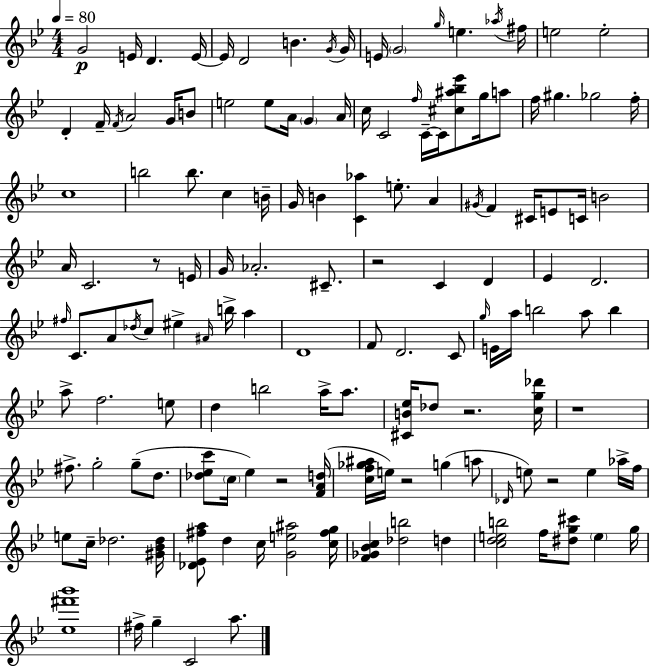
{
  \clef treble
  \numericTimeSignature
  \time 4/4
  \key g \minor
  \tempo 4 = 80
  g'2\p e'16 d'4. e'16~ | e'16 d'2 b'4. \acciaccatura { g'16 } g'16 | e'16 \parenthesize g'2 \grace { g''16 } e''4. \acciaccatura { aes''16 } fis''16 | e''2 e''2-. | \break d'4-. f'16-- \acciaccatura { f'16 } a'2 g'16 b'8 | e''2 e''8 a'16 \parenthesize g'4 a'16 | c''16 c'2 \grace { f''16 } c'16--~ c'16 <cis'' ais'' bes'' ees'''>8 g''16 a''8 | f''16 gis''4. ges''2 f''16-. | \break c''1 | b''2 b''8. c''4 b'16-- | g'16 b'4 <c' aes''>4 e''8.-. a'4 | \acciaccatura { gis'16 } f'4 cis'16 e'8 c'16 b'2 | \break a'16 c'2. r8 e'16 | g'16 aes'2.-. cis'8.-- | r2 c'4 d'4 | ees'4 d'2. | \break \grace { fis''16 } c'8. a'8 \acciaccatura { des''16 } c''8 eis''4-> \grace { ais'16 } b''16-> a''4 | d'1 | f'8 d'2. c'8 | \grace { g''16 } e'16 a''16 b''2 a''8 b''4 | \break a''8-> f''2. e''8 | d''4 b''2 a''16-> a''8. | <cis' b' ees''>16 des''8 r2. <c'' g'' des'''>16 | r1 | \break fis''8.-> g''2-. g''8--( d''8. | <des'' ees'' c'''>8 \parenthesize c''16 ees''4) r2 <f' a' d''>16( | <c'' f'' ges'' ais''>16 e''16) r2 g''4( a''8 | \grace { des'16 } e''8) r2 e''4 aes''16-> f''16 | \break e''8 c''16-- des''2. <gis' bes' des''>16 | <des' ees' fis'' a''>8 d''4 c''16 <g' e'' ais''>2 <c'' fis'' g''>16 | <f' ges' bes' c''>4 <des'' b''>2 d''4 | <c'' d'' e'' b''>2 f''16 <dis'' g'' cis'''>8 \parenthesize e''4 g''16 | \break <ees'' fis''' bes'''>1 | fis''16-> g''4-- c'2 a''8. | \bar "|."
}